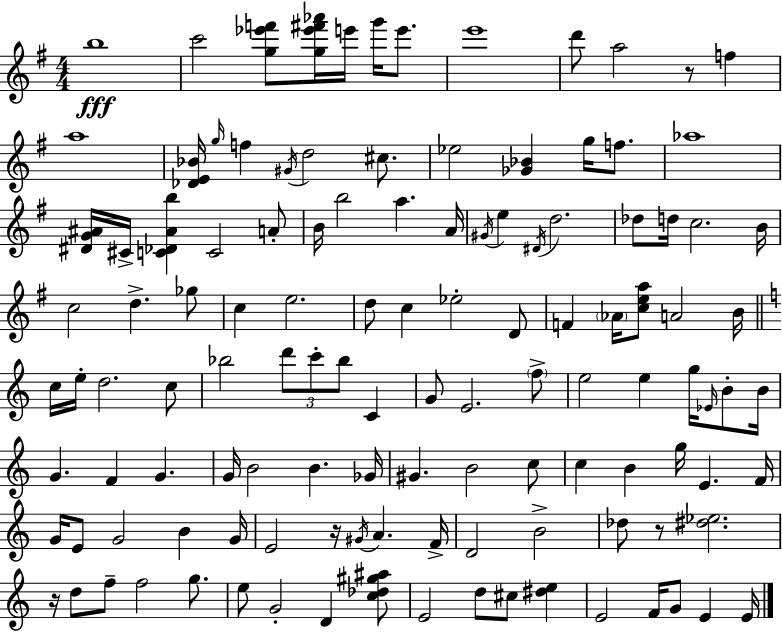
X:1
T:
M:4/4
L:1/8
K:G
!fff!b8 | c'4 [g_e'=f'] [g_e'^f'_a']/2 =e'/2 g'/2 =e'3/2 | e'8 | d' a4 z =f2 |
a8 | [_DE_B]/2 {g/2} =f2 {/^G/2} =d4 ^c3/2 | _e4 [_G_B]2 =g/2 =f3/2 | _a8 |
[^DG^A]/2 !accent!^C/2 [=C_D^Ab]2 =C4 .=A | B/2 b4 a3 A/2 | {/^G/2} e2 {/^D/2} =d6 | _d =d/2 c6 B/2 |
c4 !accent!d3 _g | c2 e6 | d c2 ._e4 D | =F2 _A/2 [ce=a] =A4 B/2 ||
K:C
c/2 .e/2 d6 c | _b4 (3d' .c' _b C2 | G E6 !accent!f | e4 e2 g/2 {_E/2} .B B/2 |
G3 F2 G3 | G/2 B4 B3 _G/2 | ^G3 B4 c | c2 B2 g/2 E3 F/2 |
G/2 E G4 B2 G/2 | E4 z/2 {/^G/2} A3 !accent!F/2 | D4 !accent!B4 | _d z [^d_e]6 |
z/2 d !tenuto!f f4 g3/2 | e .G4 D2 [c_d^g^a] | E4 d ^c [^de]2 | E4 F/2 G E2 E/2 |]